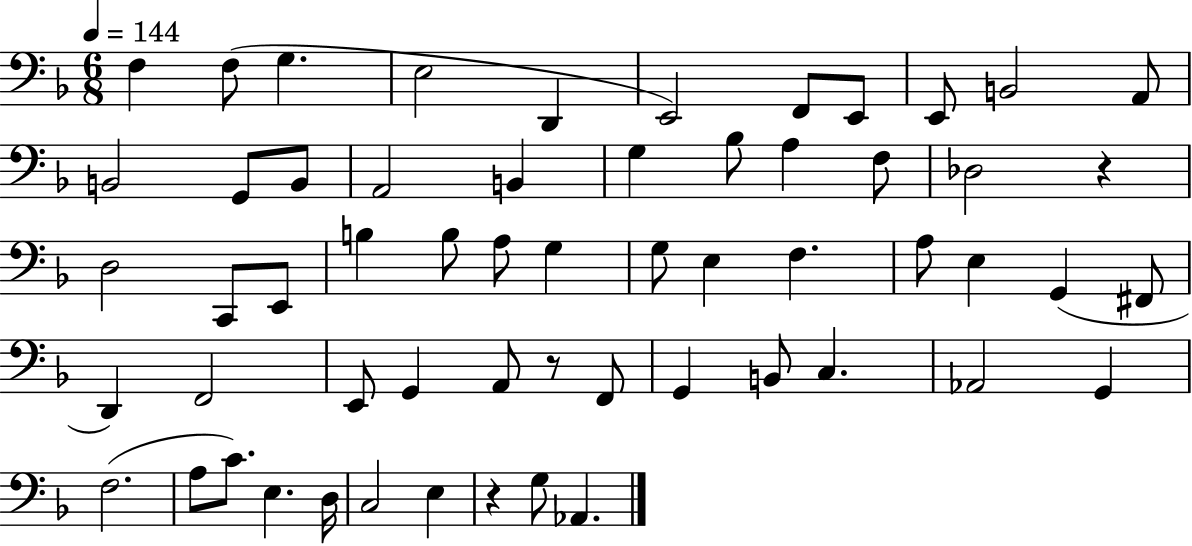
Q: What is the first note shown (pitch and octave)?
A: F3